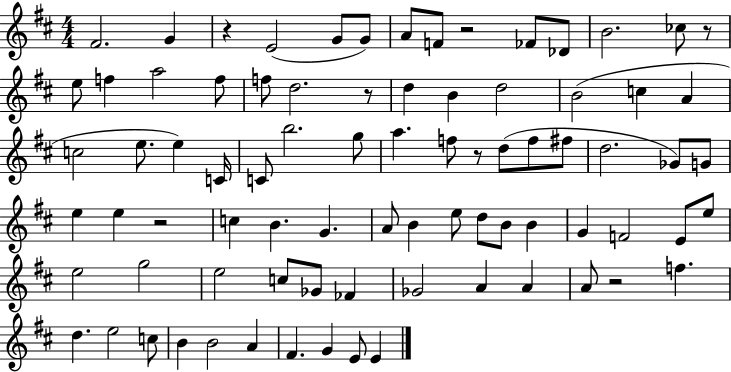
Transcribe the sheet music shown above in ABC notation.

X:1
T:
M:4/4
L:1/8
K:D
F6 G2 | z2 (E4 G G) | A =F z4 _F _D | B6 _c z |
e =f2 a4 =f | =f d6 z | d2 B2 d4 | (B4 =c2 A2 |
=c4 e3/2 e2) =C/2 | =C b6 g | a3 =f z (d =f ^f | d6 _G) =G |
e2 e2 z4 | =c2 B3 G3 | A B2 e d B B2 | G2 =F4 E e |
e4 g4 | e4 =c _G _F2 | _G4 A2 A2 | A z4 =f3 |
d3 e4 =c | B2 B4 A2 | F3 G2 E E2 |]